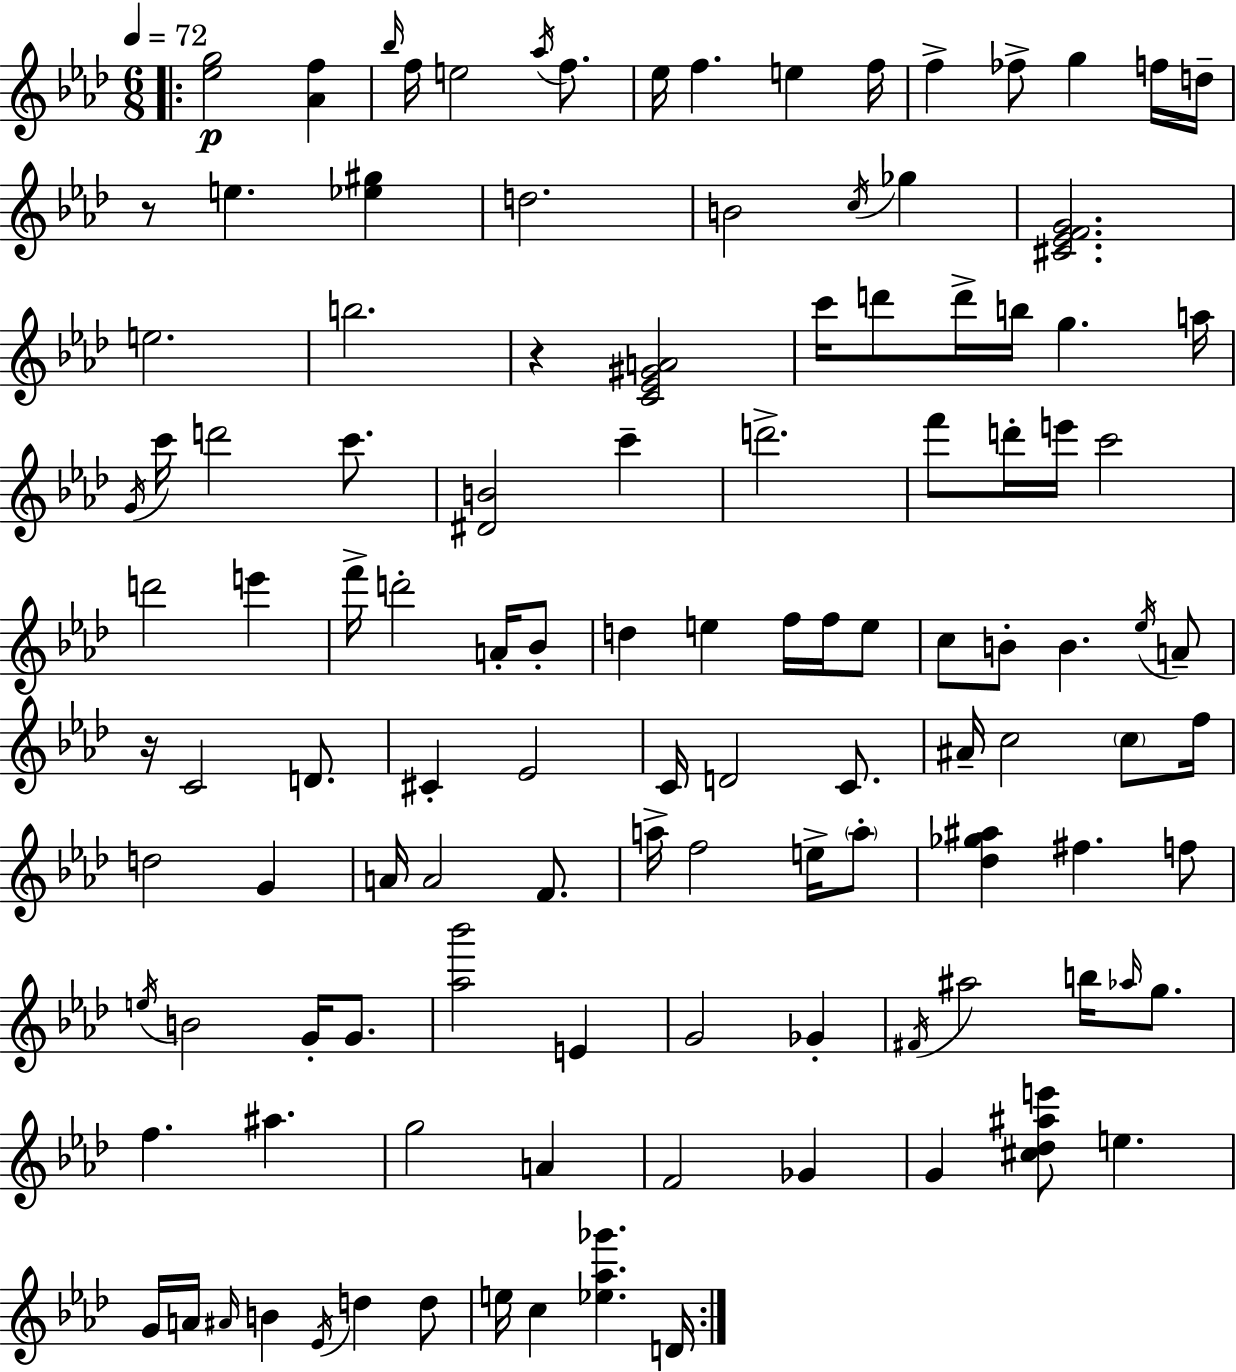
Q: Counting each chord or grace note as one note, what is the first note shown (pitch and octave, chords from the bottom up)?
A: [Eb5,G5]